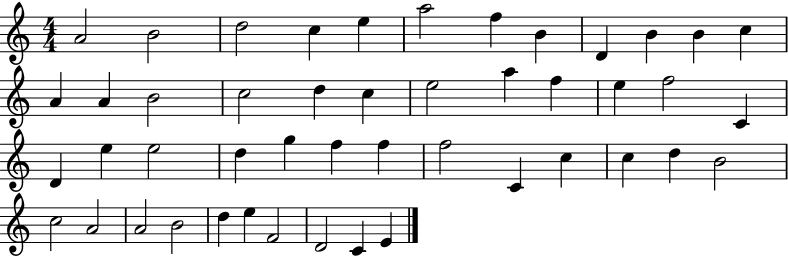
A4/h B4/h D5/h C5/q E5/q A5/h F5/q B4/q D4/q B4/q B4/q C5/q A4/q A4/q B4/h C5/h D5/q C5/q E5/h A5/q F5/q E5/q F5/h C4/q D4/q E5/q E5/h D5/q G5/q F5/q F5/q F5/h C4/q C5/q C5/q D5/q B4/h C5/h A4/h A4/h B4/h D5/q E5/q F4/h D4/h C4/q E4/q